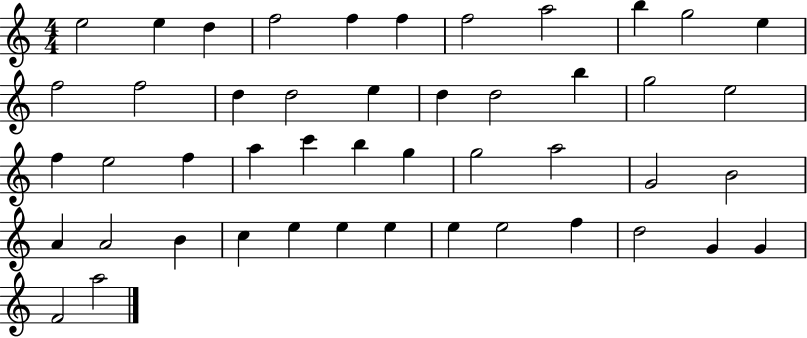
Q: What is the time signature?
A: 4/4